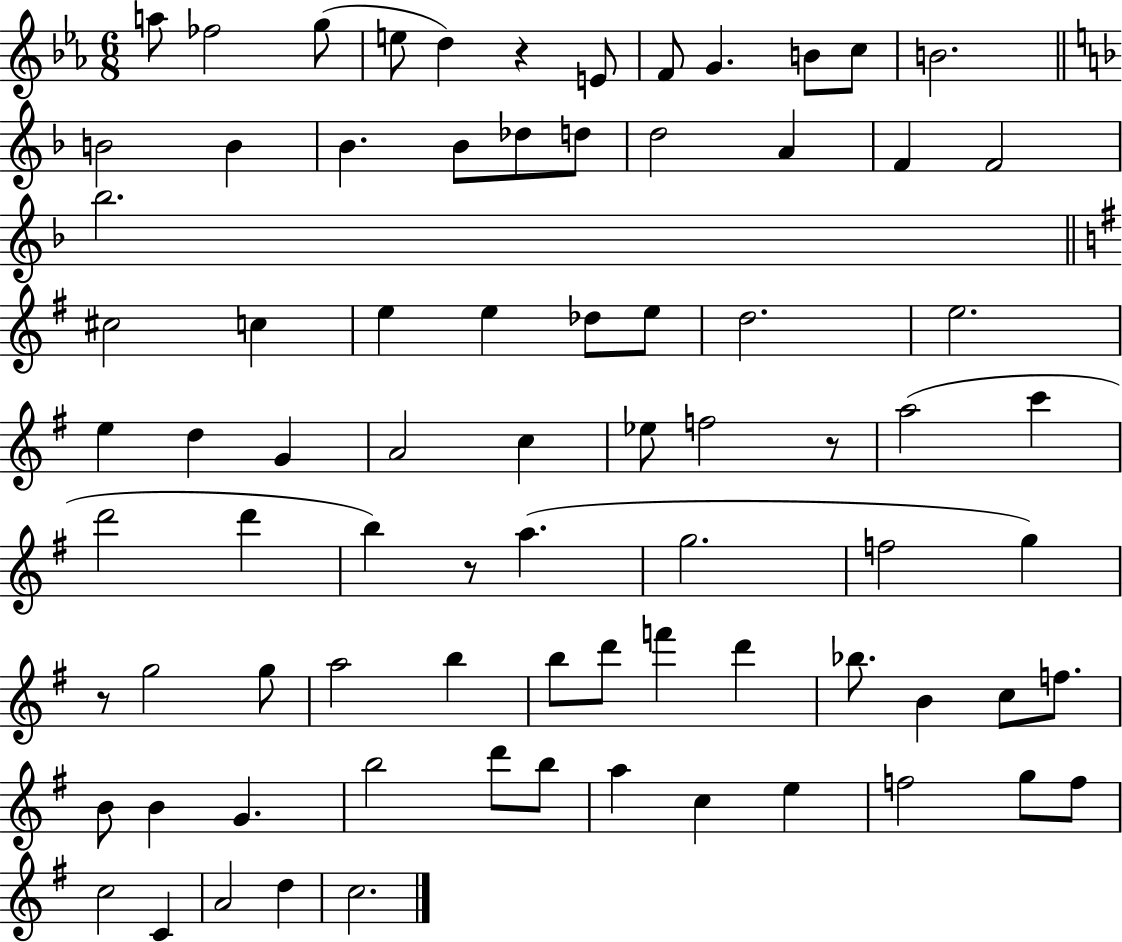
X:1
T:
M:6/8
L:1/8
K:Eb
=a _f4 (g | =e d2) z2 =E | F G3 =B c | =B6 ||
K:Dm
=B4 =B2 | B3 B _d =d | d4 A2 | F2 F4 |
b6 ||
K:G
^c4 =c2 | e2 e2 _d e | d6 | e6 |
e2 d2 G2 | A4 c2 | _e =f4 z | (a4 c'2 |
d'4 d'2 | b2) z (a3 | g6 | =f4 g2) |
z g4 g | a4 b2 | b d' =f'2 d'2 | _b3/2 =B2 c =f3/2 |
B B2 G3 | b4 d' b | a2 c2 e2 | =f4 g =f |
c4 C2 | A4 d2 | c6 |]